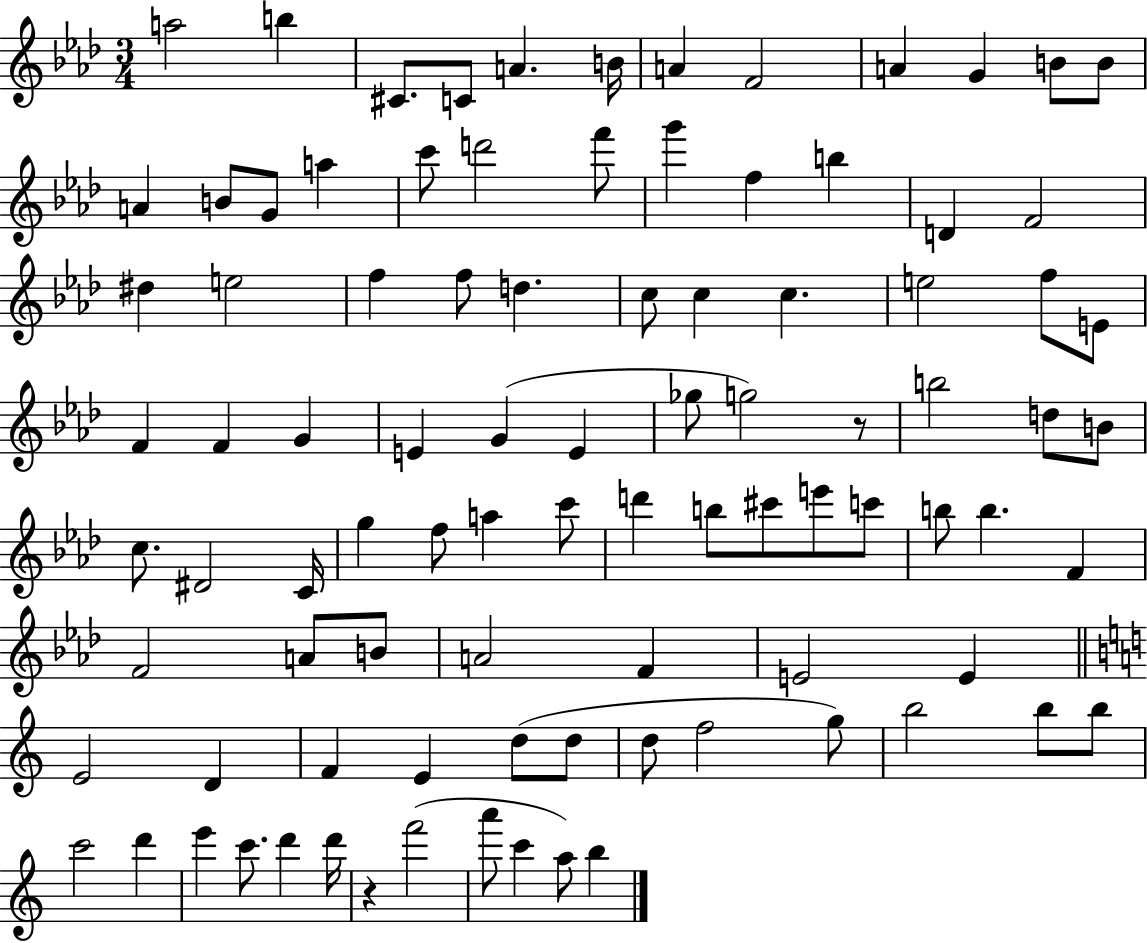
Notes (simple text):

A5/h B5/q C#4/e. C4/e A4/q. B4/s A4/q F4/h A4/q G4/q B4/e B4/e A4/q B4/e G4/e A5/q C6/e D6/h F6/e G6/q F5/q B5/q D4/q F4/h D#5/q E5/h F5/q F5/e D5/q. C5/e C5/q C5/q. E5/h F5/e E4/e F4/q F4/q G4/q E4/q G4/q E4/q Gb5/e G5/h R/e B5/h D5/e B4/e C5/e. D#4/h C4/s G5/q F5/e A5/q C6/e D6/q B5/e C#6/e E6/e C6/e B5/e B5/q. F4/q F4/h A4/e B4/e A4/h F4/q E4/h E4/q E4/h D4/q F4/q E4/q D5/e D5/e D5/e F5/h G5/e B5/h B5/e B5/e C6/h D6/q E6/q C6/e. D6/q D6/s R/q F6/h A6/e C6/q A5/e B5/q